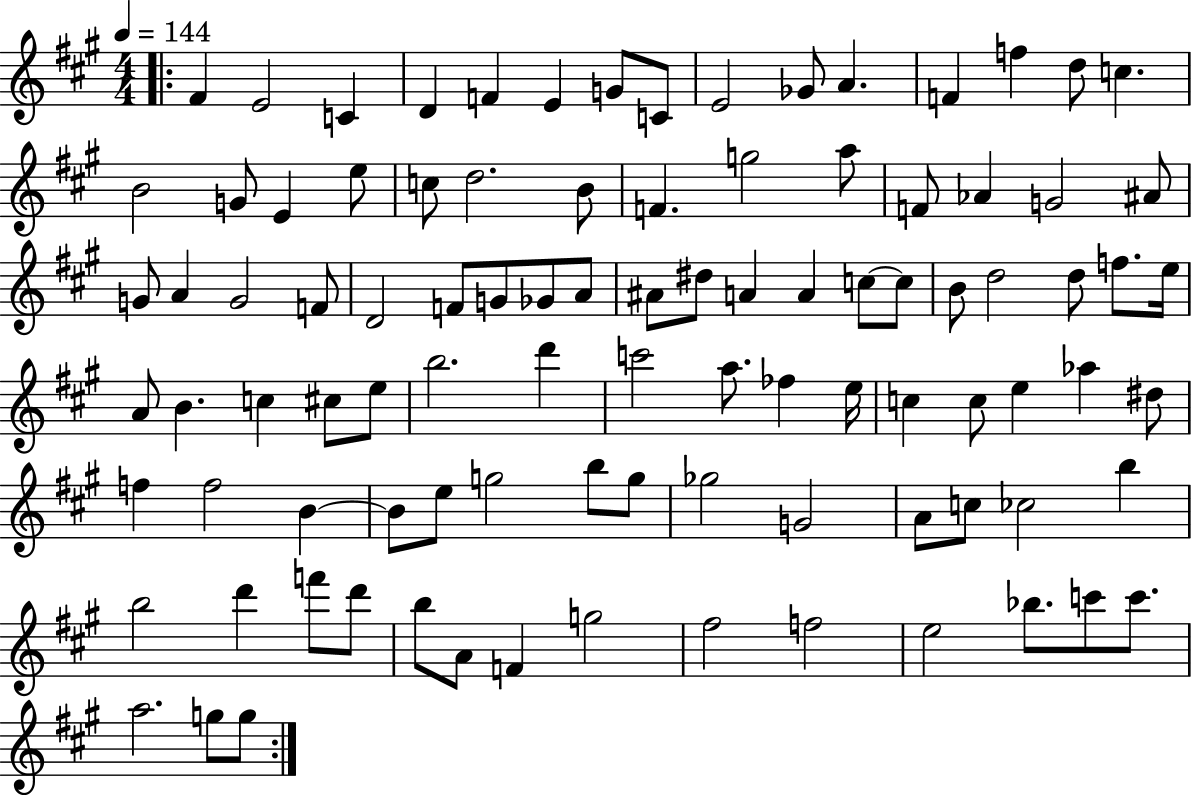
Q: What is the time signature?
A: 4/4